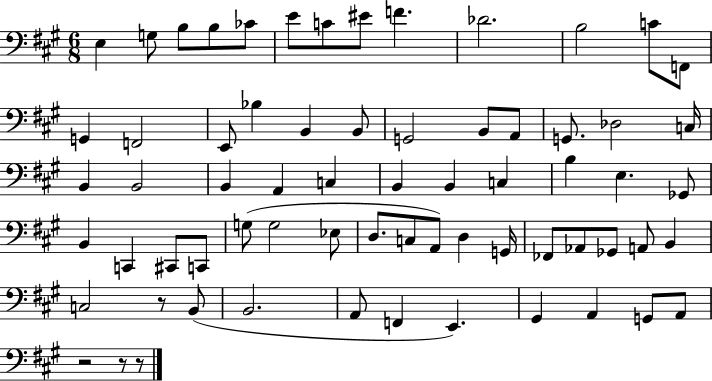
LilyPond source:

{
  \clef bass
  \numericTimeSignature
  \time 6/8
  \key a \major
  e4 g8 b8 b8 ces'8 | e'8 c'8 eis'8 f'4. | des'2. | b2 c'8 f,8 | \break g,4 f,2 | e,8 bes4 b,4 b,8 | g,2 b,8 a,8 | g,8. des2 c16 | \break b,4 b,2 | b,4 a,4 c4 | b,4 b,4 c4 | b4 e4. ges,8 | \break b,4 c,4 cis,8 c,8 | g8( g2 ees8 | d8. c8 a,8) d4 g,16 | fes,8 aes,8 ges,8 a,8 b,4 | \break c2 r8 b,8( | b,2. | a,8 f,4 e,4.) | gis,4 a,4 g,8 a,8 | \break r2 r8 r8 | \bar "|."
}